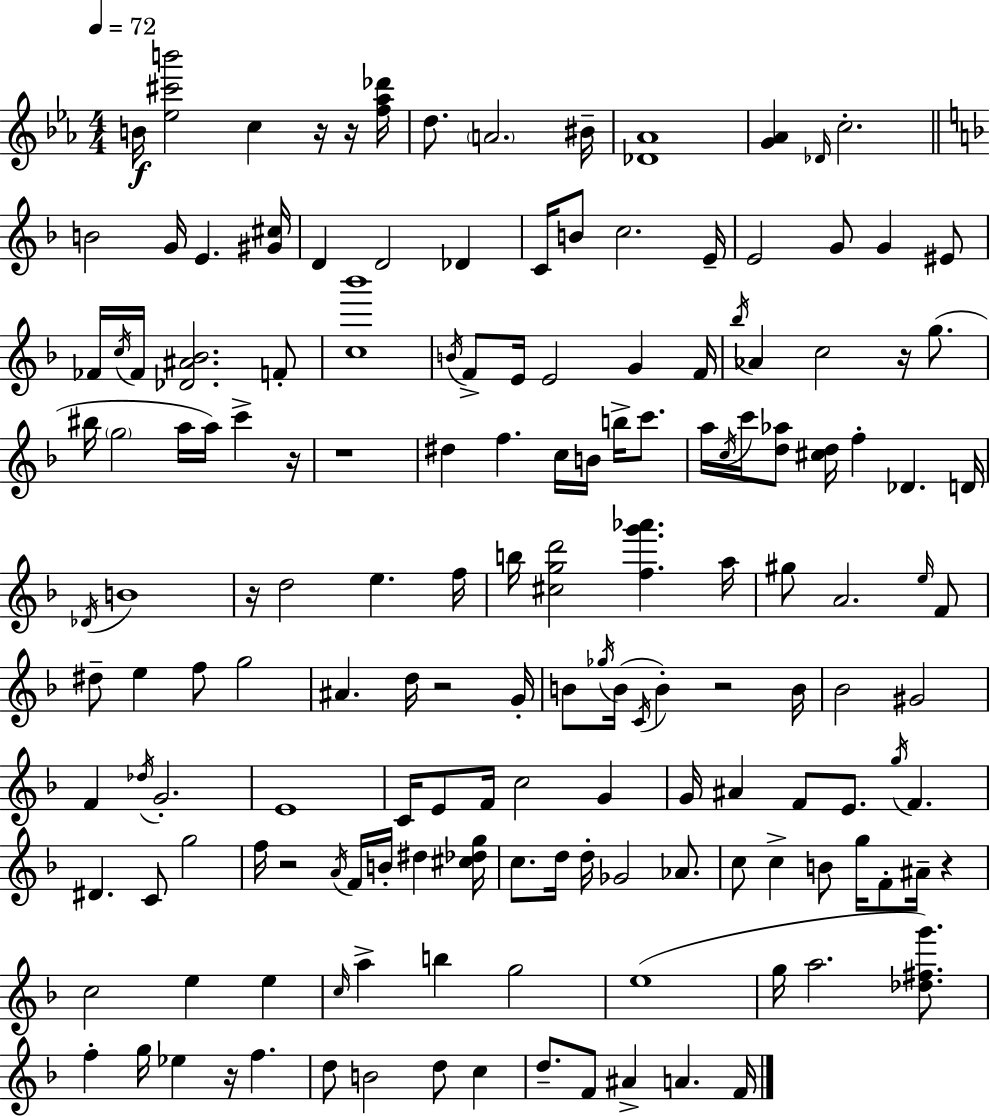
{
  \clef treble
  \numericTimeSignature
  \time 4/4
  \key c \minor
  \tempo 4 = 72
  b'16\f <ees'' cis''' b'''>2 c''4 r16 r16 <f'' aes'' des'''>16 | d''8. \parenthesize a'2. bis'16-- | <des' aes'>1 | <g' aes'>4 \grace { des'16 } c''2.-. | \break \bar "||" \break \key f \major b'2 g'16 e'4. <gis' cis''>16 | d'4 d'2 des'4 | c'16 b'8 c''2. e'16-- | e'2 g'8 g'4 eis'8 | \break fes'16 \acciaccatura { c''16 } fes'16 <des' ais' bes'>2. f'8-. | <c'' bes'''>1 | \acciaccatura { b'16 } f'8-> e'16 e'2 g'4 f'16 | \acciaccatura { bes''16 } aes'4 c''2 r16 g''8.( | \break bis''16 \parenthesize g''2 a''16 a''16) c'''4-> r16 | r1 | dis''4 f''4. c''16 b'16 b''16-> c'''8. | a''16 \acciaccatura { c''16 } c'''16 <d'' aes''>8 <cis'' d''>16 f''4-. des'4. d'16 | \break \acciaccatura { des'16 } b'1 | r16 d''2 e''4. f''16 | b''16 <cis'' g'' d'''>2 <f'' g''' aes'''>4. a''16 | gis''8 a'2. \grace { e''16 } f'8 | \break dis''8-- e''4 f''8 g''2 | ais'4. d''16 r2 g'16-. | b'8 \acciaccatura { ges''16 }( b'16 \acciaccatura { c'16 }) b'4-. r2 b'16 | bes'2 gis'2 | \break f'4 \acciaccatura { des''16 } g'2.-. | e'1 | c'16 e'8 f'16 c''2 g'4 | g'16 ais'4 f'8 e'8. \acciaccatura { g''16 } f'4. | \break dis'4. c'8 g''2 | f''16 r2 \acciaccatura { a'16 } f'16 b'16-. dis''4 <cis'' des'' g''>16 | c''8. d''16 d''16-. ges'2 aes'8. | c''8 c''4-> b'8 g''16 f'8-. ais'16-- r4 | \break c''2 e''4 e''4 | \grace { c''16 } a''4-> b''4 g''2 | e''1( | g''16 a''2. <des'' fis'' g'''>8.) | \break f''4-. g''16 ees''4 r16 f''4. | d''8 b'2 d''8 c''4 | d''8.-- f'8 ais'4-> a'4. f'16 | \bar "|."
}